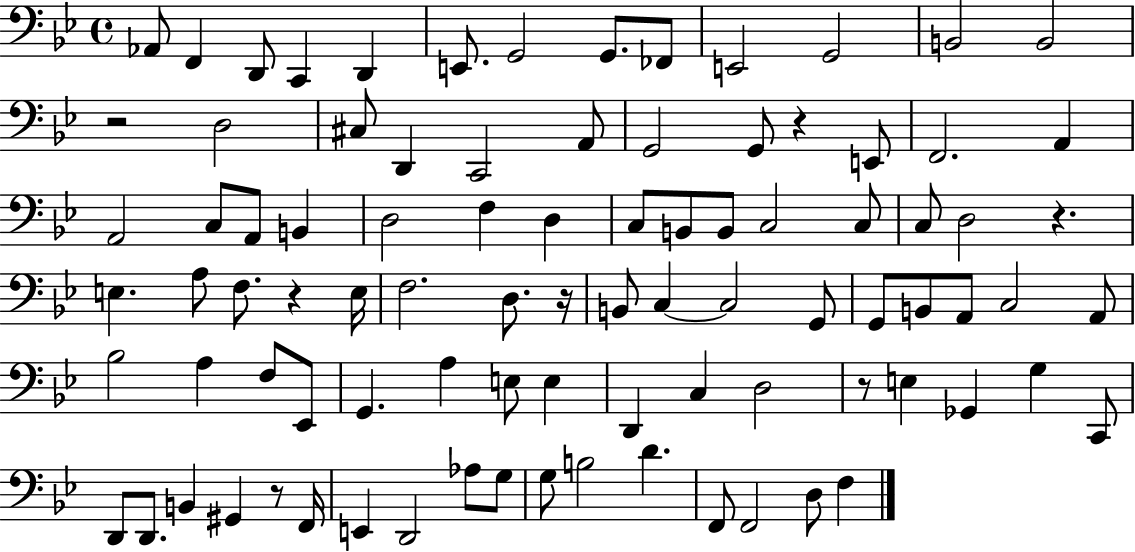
Ab2/e F2/q D2/e C2/q D2/q E2/e. G2/h G2/e. Fb2/e E2/h G2/h B2/h B2/h R/h D3/h C#3/e D2/q C2/h A2/e G2/h G2/e R/q E2/e F2/h. A2/q A2/h C3/e A2/e B2/q D3/h F3/q D3/q C3/e B2/e B2/e C3/h C3/e C3/e D3/h R/q. E3/q. A3/e F3/e. R/q E3/s F3/h. D3/e. R/s B2/e C3/q C3/h G2/e G2/e B2/e A2/e C3/h A2/e Bb3/h A3/q F3/e Eb2/e G2/q. A3/q E3/e E3/q D2/q C3/q D3/h R/e E3/q Gb2/q G3/q C2/e D2/e D2/e. B2/q G#2/q R/e F2/s E2/q D2/h Ab3/e G3/e G3/e B3/h D4/q. F2/e F2/h D3/e F3/q